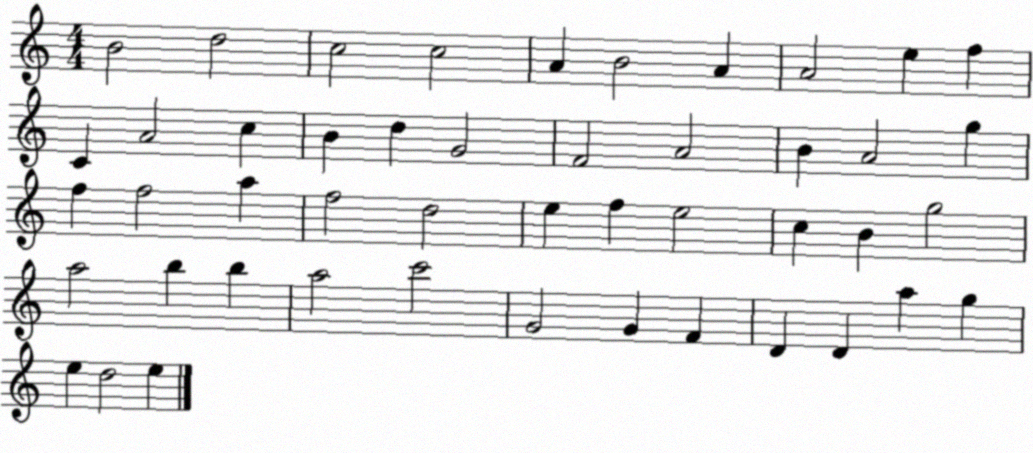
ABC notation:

X:1
T:
M:4/4
L:1/8
K:C
B4 d4 | c4 c4 | A2 B4 A2 | A4 e2 f2 |
C2 A4 c2 | B2 d2 G4 | F4 A4 | B2 A4 g2 |
f2 f4 a2 | f4 d4 | e2 f2 e4 | c2 B2 g4 |
a4 b2 b2 | a4 c'4 | G4 G2 F2 | D2 D2 a2 g2 |
e2 d4 e2 |]